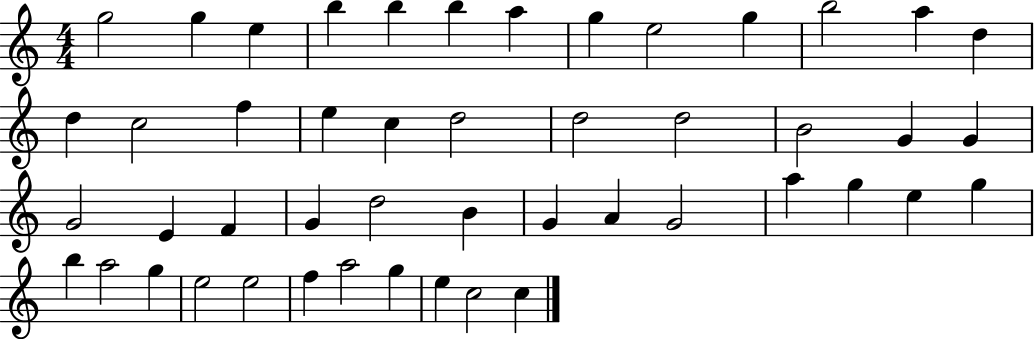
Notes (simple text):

G5/h G5/q E5/q B5/q B5/q B5/q A5/q G5/q E5/h G5/q B5/h A5/q D5/q D5/q C5/h F5/q E5/q C5/q D5/h D5/h D5/h B4/h G4/q G4/q G4/h E4/q F4/q G4/q D5/h B4/q G4/q A4/q G4/h A5/q G5/q E5/q G5/q B5/q A5/h G5/q E5/h E5/h F5/q A5/h G5/q E5/q C5/h C5/q